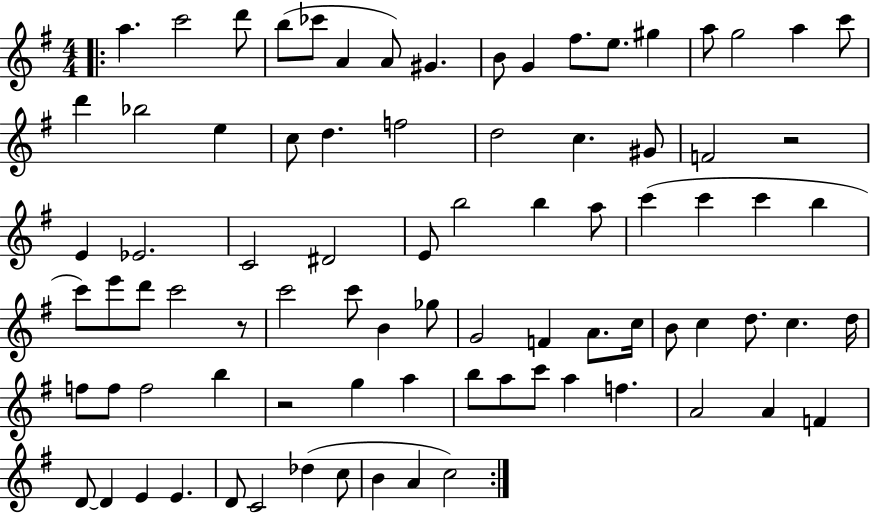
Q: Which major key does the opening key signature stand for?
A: G major